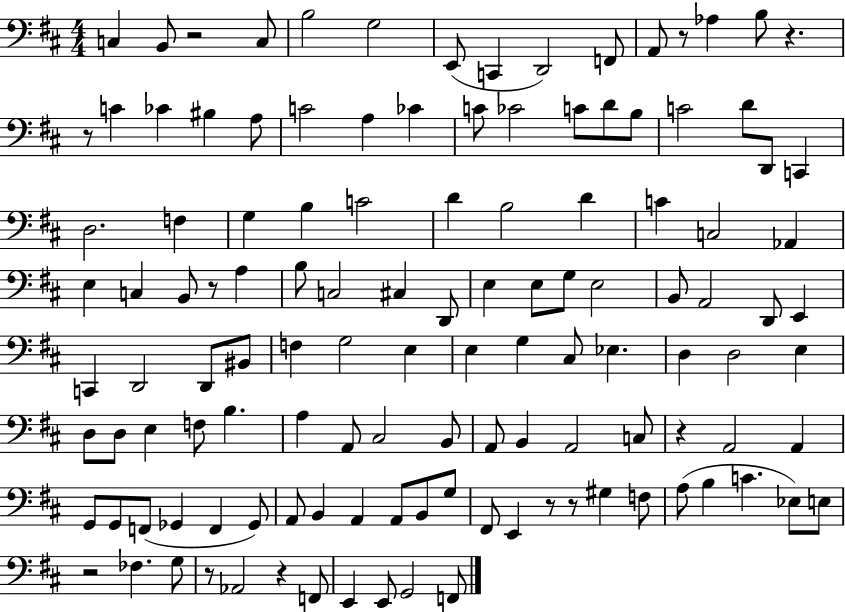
C3/q B2/e R/h C3/e B3/h G3/h E2/e C2/q D2/h F2/e A2/e R/e Ab3/q B3/e R/q. R/e C4/q Cb4/q B#3/q A3/e C4/h A3/q Cb4/q C4/e Cb4/h C4/e D4/e B3/e C4/h D4/e D2/e C2/q D3/h. F3/q G3/q B3/q C4/h D4/q B3/h D4/q C4/q C3/h Ab2/q E3/q C3/q B2/e R/e A3/q B3/e C3/h C#3/q D2/e E3/q E3/e G3/e E3/h B2/e A2/h D2/e E2/q C2/q D2/h D2/e B#2/e F3/q G3/h E3/q E3/q G3/q C#3/e Eb3/q. D3/q D3/h E3/q D3/e D3/e E3/q F3/e B3/q. A3/q A2/e C#3/h B2/e A2/e B2/q A2/h C3/e R/q A2/h A2/q G2/e G2/e F2/e Gb2/q F2/q Gb2/e A2/e B2/q A2/q A2/e B2/e G3/e F#2/e E2/q R/e R/e G#3/q F3/e A3/e B3/q C4/q. Eb3/e E3/e R/h Fb3/q. G3/e R/e Ab2/h R/q F2/e E2/q E2/e G2/h F2/e